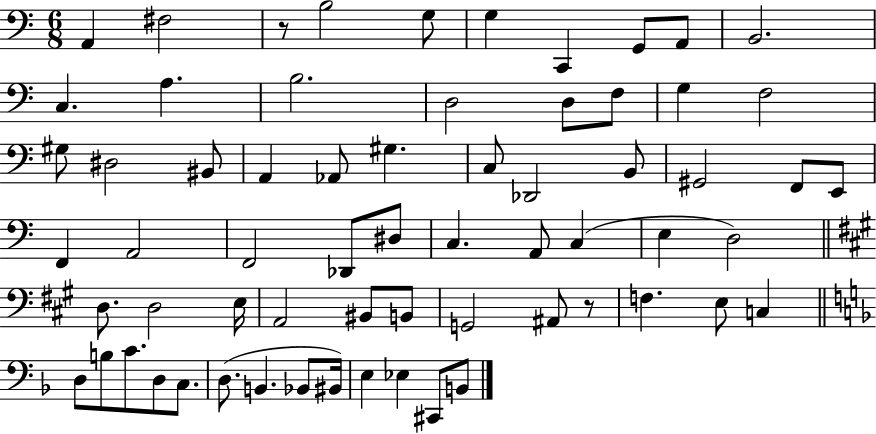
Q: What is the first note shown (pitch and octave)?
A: A2